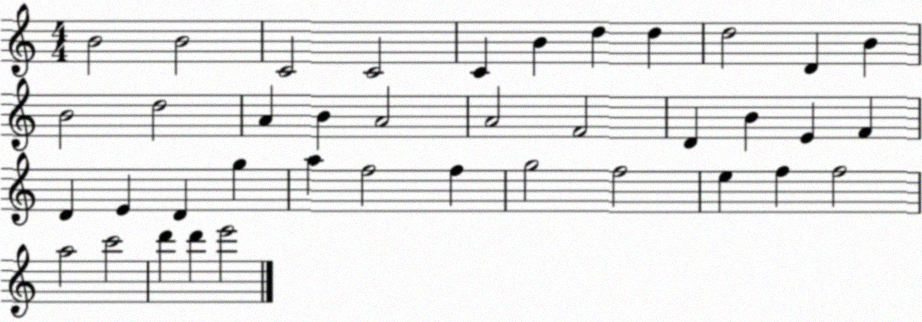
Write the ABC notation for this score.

X:1
T:
M:4/4
L:1/8
K:C
B4 B4 | C4 C4 | C2 B2 d2 d2 | d4 D2 B2 |
B4 d4 | A2 B2 A4 | A4 F4 | D2 B2 E2 F2 |
D2 E2 D2 g2 | a2 f4 f2 | g4 f4 | e2 f2 f4 |
a4 c'4 | d'2 d'2 e'4 |]